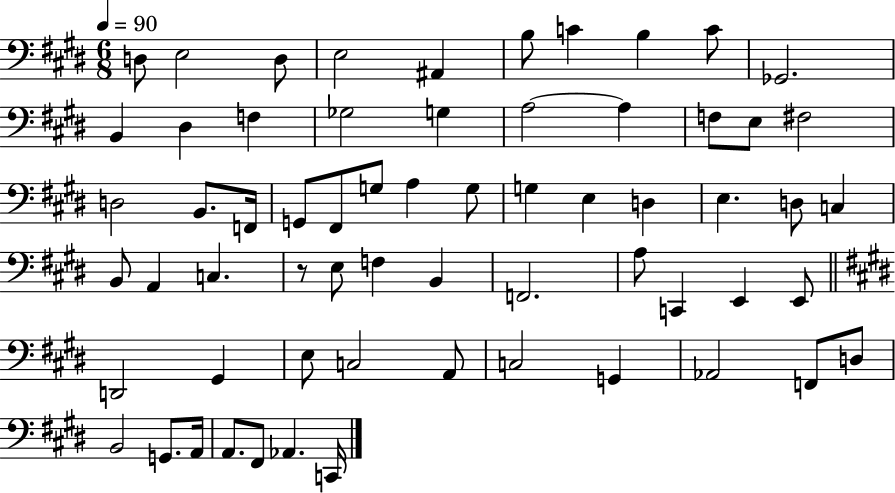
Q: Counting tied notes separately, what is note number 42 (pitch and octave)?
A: A3